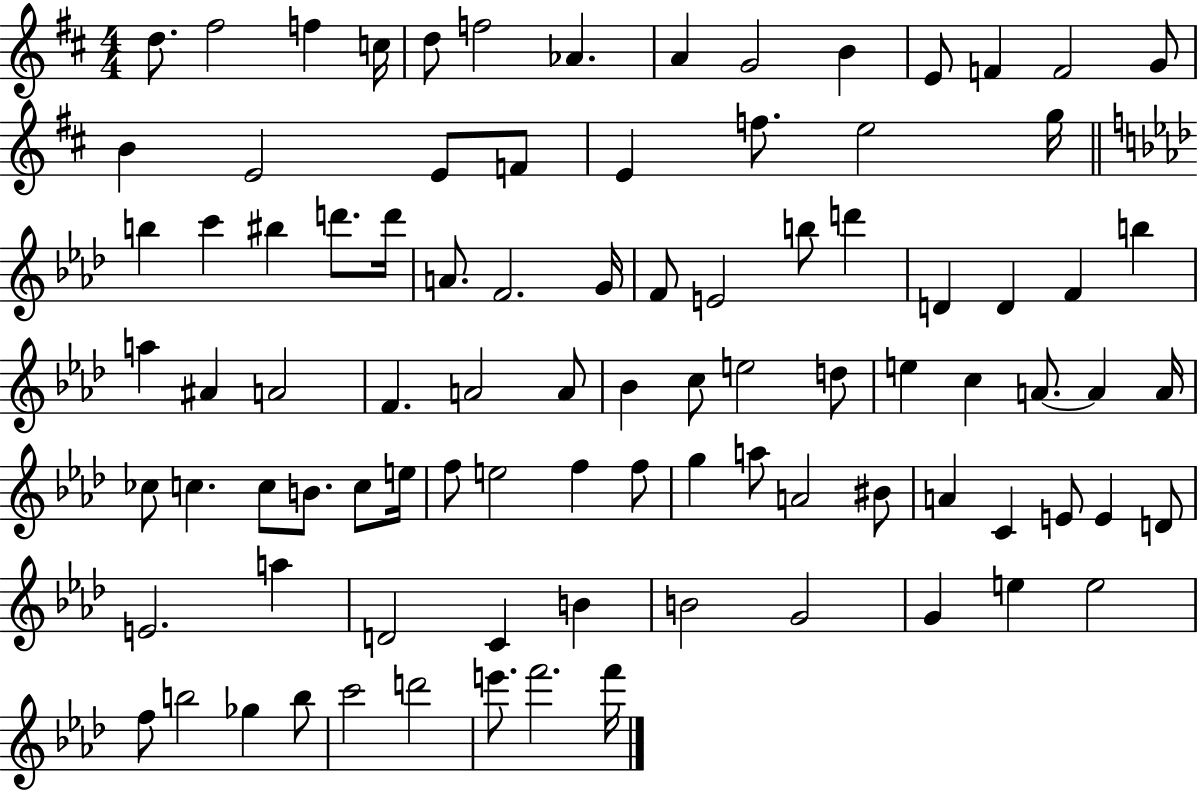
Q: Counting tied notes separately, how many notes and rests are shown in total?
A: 91